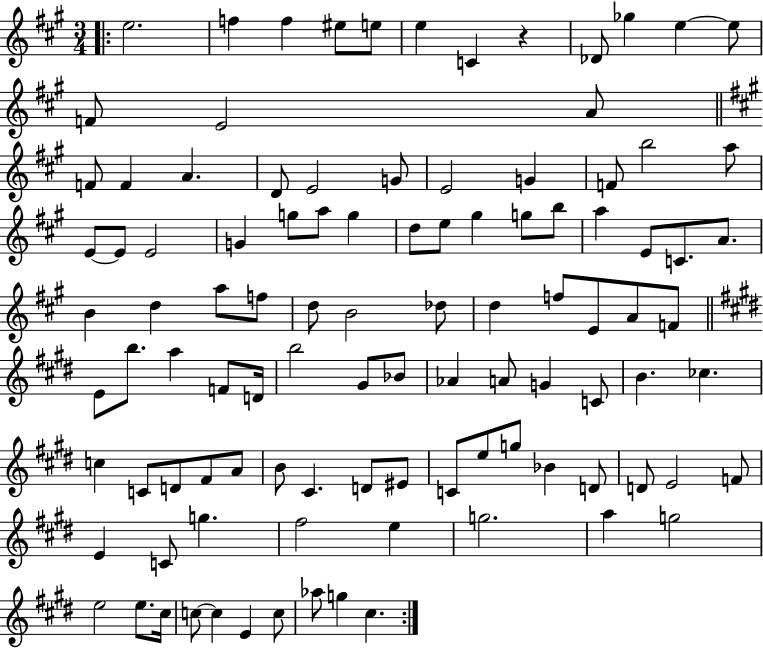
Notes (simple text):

E5/h. F5/q F5/q E#5/e E5/e E5/q C4/q R/q Db4/e Gb5/q E5/q E5/e F4/e E4/h A4/e F4/e F4/q A4/q. D4/e E4/h G4/e E4/h G4/q F4/e B5/h A5/e E4/e E4/e E4/h G4/q G5/e A5/e G5/q D5/e E5/e G#5/q G5/e B5/e A5/q E4/e C4/e. A4/e. B4/q D5/q A5/e F5/e D5/e B4/h Db5/e D5/q F5/e E4/e A4/e F4/e E4/e B5/e. A5/q F4/e D4/s B5/h G#4/e Bb4/e Ab4/q A4/e G4/q C4/e B4/q. Cb5/q. C5/q C4/e D4/e F#4/e A4/e B4/e C#4/q. D4/e E#4/e C4/e E5/e G5/e Bb4/q D4/e D4/e E4/h F4/e E4/q C4/e G5/q. F#5/h E5/q G5/h. A5/q G5/h E5/h E5/e. C#5/s C5/e C5/q E4/q C5/e Ab5/e G5/q C#5/q.